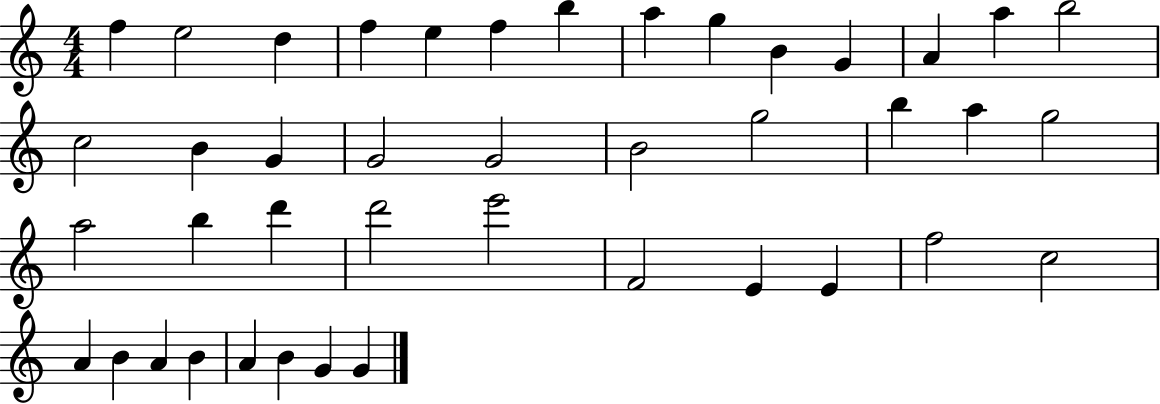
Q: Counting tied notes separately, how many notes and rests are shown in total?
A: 42